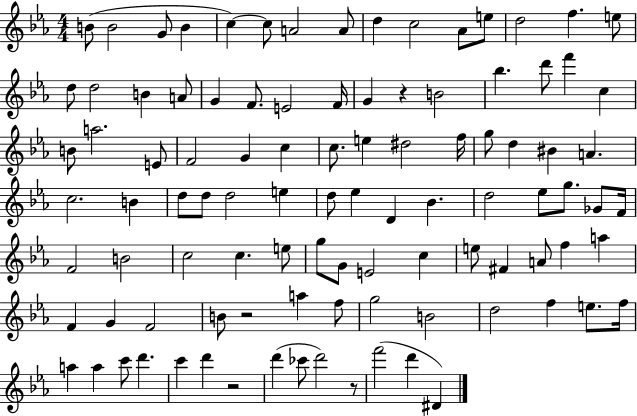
{
  \clef treble
  \numericTimeSignature
  \time 4/4
  \key ees \major
  b'8( b'2 g'8 b'4 | c''4~) c''8 a'2 a'8 | d''4 c''2 aes'8 e''8 | d''2 f''4. e''8 | \break d''8 d''2 b'4 a'8 | g'4 f'8. e'2 f'16 | g'4 r4 b'2 | bes''4. d'''8 f'''4 c''4 | \break b'8 a''2. e'8 | f'2 g'4 c''4 | c''8. e''4 dis''2 f''16 | g''8 d''4 bis'4 a'4. | \break c''2. b'4 | d''8 d''8 d''2 e''4 | d''8 ees''4 d'4 bes'4. | d''2 ees''8 g''8. ges'8 f'16 | \break f'2 b'2 | c''2 c''4. e''8 | g''8 g'8 e'2 c''4 | e''8 fis'4 a'8 f''4 a''4 | \break f'4 g'4 f'2 | b'8 r2 a''4 f''8 | g''2 b'2 | d''2 f''4 e''8. f''16 | \break a''4 a''4 c'''8 d'''4. | c'''4 d'''4 r2 | d'''4( ces'''8 d'''2) r8 | f'''2( d'''4 dis'4) | \break \bar "|."
}